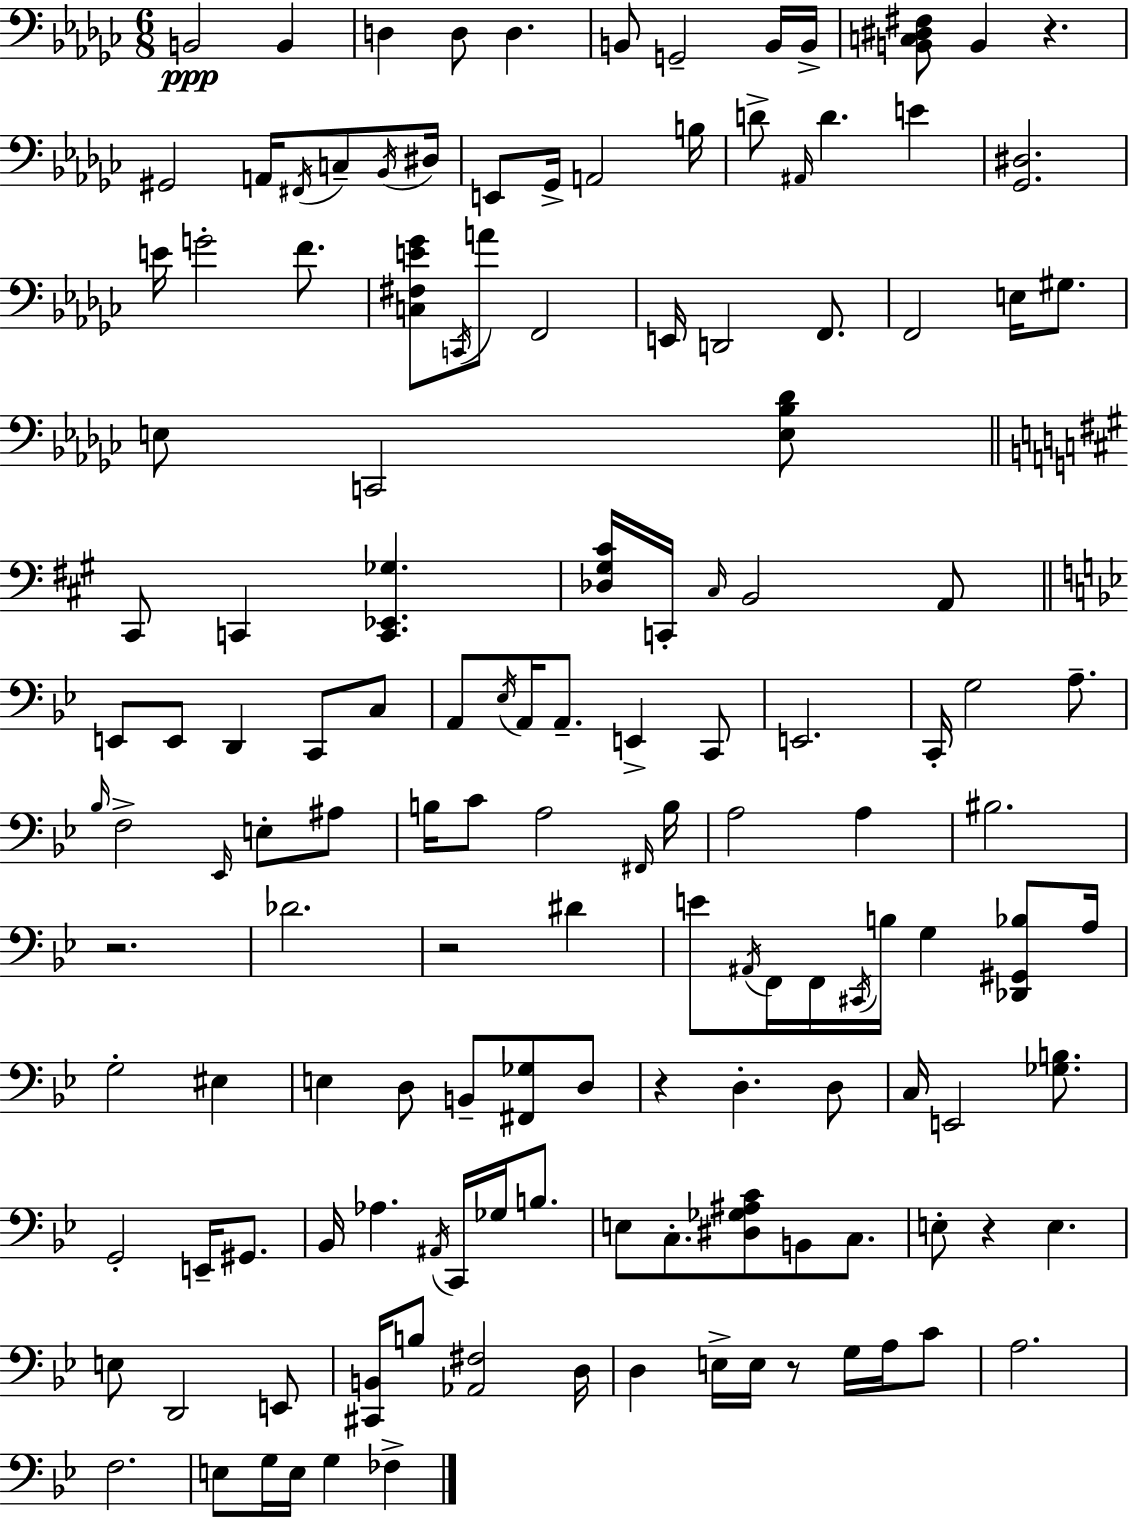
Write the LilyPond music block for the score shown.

{
  \clef bass
  \numericTimeSignature
  \time 6/8
  \key ees \minor
  b,2\ppp b,4 | d4 d8 d4. | b,8 g,2-- b,16 b,16-> | <b, c dis fis>8 b,4 r4. | \break gis,2 a,16 \acciaccatura { fis,16 } c8-- \acciaccatura { bes,16 } dis16 | e,8 ges,16-> a,2 b16 | d'8-> \grace { ais,16 } d'4. e'4 | <ges, dis>2. | \break e'16 g'2-. f'8. | <c fis e' ges'>8 \acciaccatura { c,16 } a'8 f,2 | e,16 d,2 f,8. | f,2 e16 gis8. | \break e8 c,2 <e bes des'>8 | \bar "||" \break \key a \major cis,8 c,4 <c, ees, ges>4. | <des gis cis'>16 c,16-. \grace { cis16 } b,2 a,8 | \bar "||" \break \key g \minor e,8 e,8 d,4 c,8 c8 | a,8 \acciaccatura { ees16 } a,16 a,8.-- e,4-> c,8 | e,2. | c,16-. g2 a8.-- | \break \grace { bes16 } f2-> \grace { ees,16 } e8-. ais8 | b16 c'8 a2 \grace { fis,16 } b16 | a2 a4 | bis2. | \break r2. | des'2. | r2 dis'4 | e'8 \acciaccatura { ais,16 } f,16 f,16 \acciaccatura { cis,16 } b16 g4 <des, gis, bes>8 a16 | \break g2-. eis4 | e4 d8 b,8-- <fis, ges>8 d8 | r4 d4.-. d8 | c16 e,2 <ges b>8. | \break g,2-. e,16-- gis,8. | bes,16 aes4. \acciaccatura { ais,16 } c,16 ges16 b8. | e8 c8.-. <dis ges ais c'>8 b,8 c8. | e8-. r4 e4. | \break e8 d,2 e,8 | <cis, b,>16 b8 <aes, fis>2 d16 | d4 e16-> e16 r8 g16 a16 c'8 | a2. | \break f2. | e8 g16 e16 g4 fes4-> | \bar "|."
}